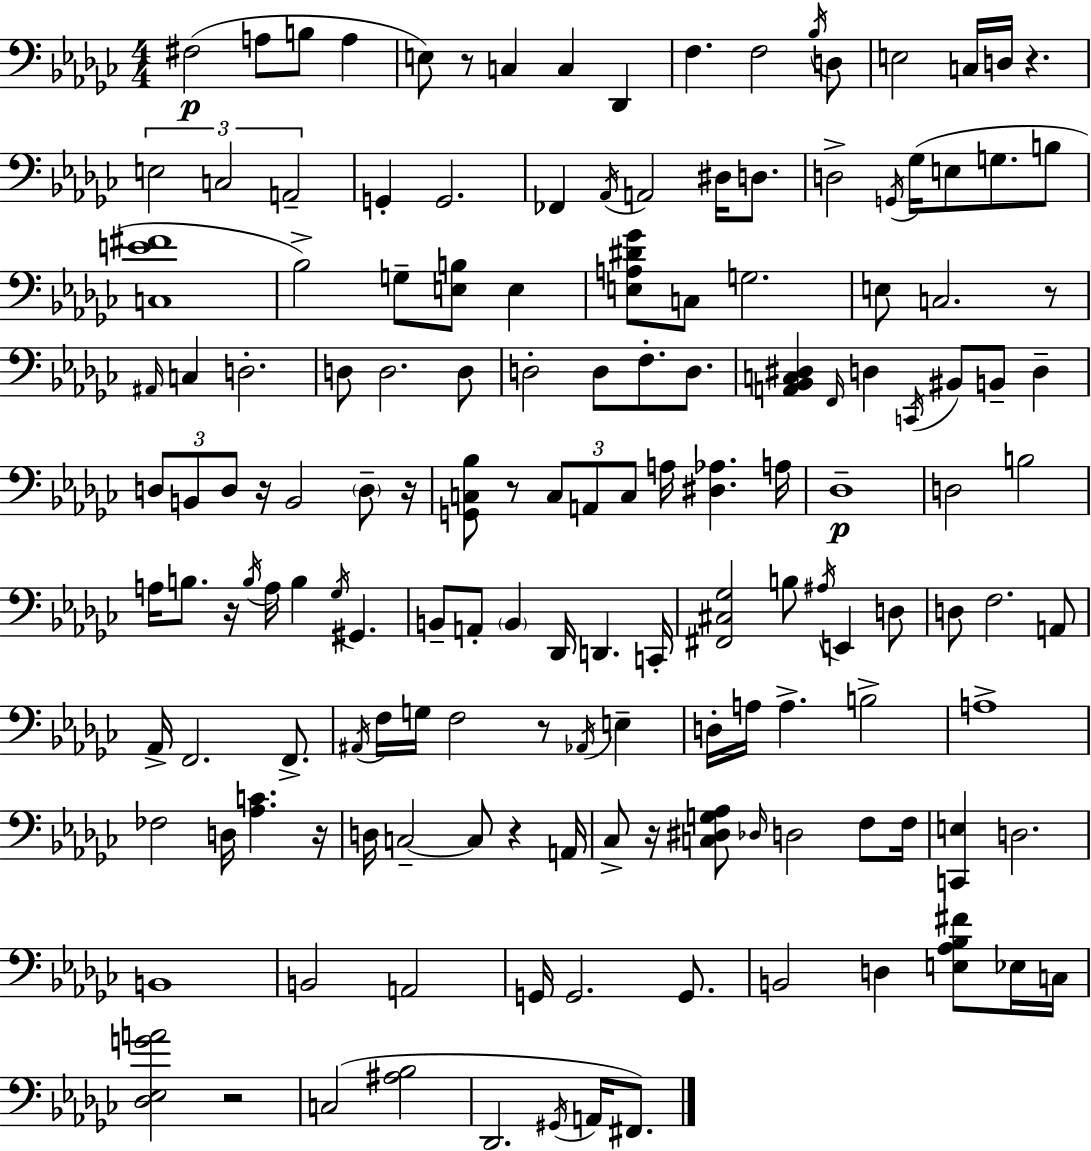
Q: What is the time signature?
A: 4/4